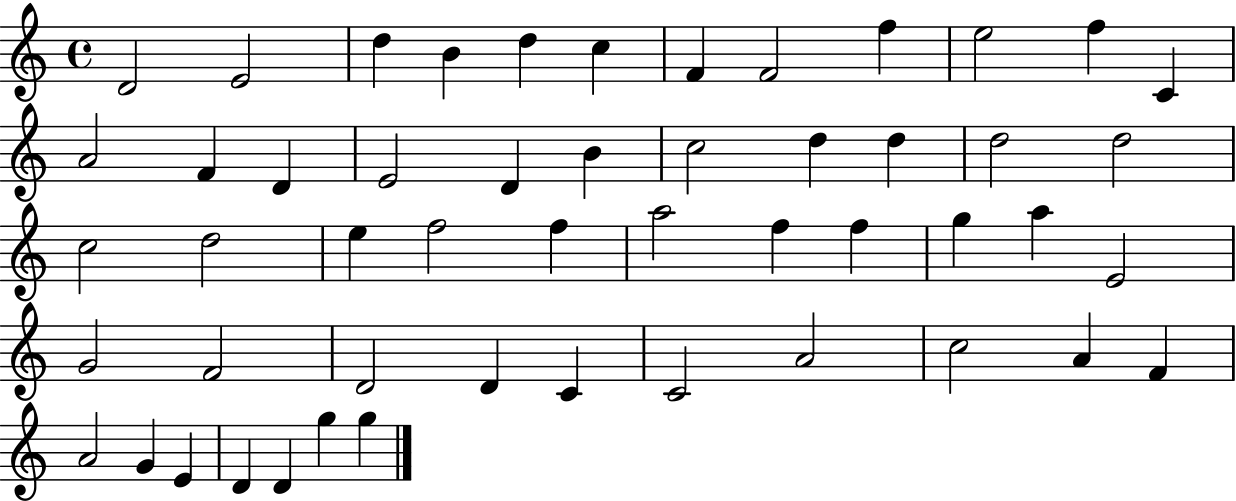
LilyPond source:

{
  \clef treble
  \time 4/4
  \defaultTimeSignature
  \key c \major
  d'2 e'2 | d''4 b'4 d''4 c''4 | f'4 f'2 f''4 | e''2 f''4 c'4 | \break a'2 f'4 d'4 | e'2 d'4 b'4 | c''2 d''4 d''4 | d''2 d''2 | \break c''2 d''2 | e''4 f''2 f''4 | a''2 f''4 f''4 | g''4 a''4 e'2 | \break g'2 f'2 | d'2 d'4 c'4 | c'2 a'2 | c''2 a'4 f'4 | \break a'2 g'4 e'4 | d'4 d'4 g''4 g''4 | \bar "|."
}